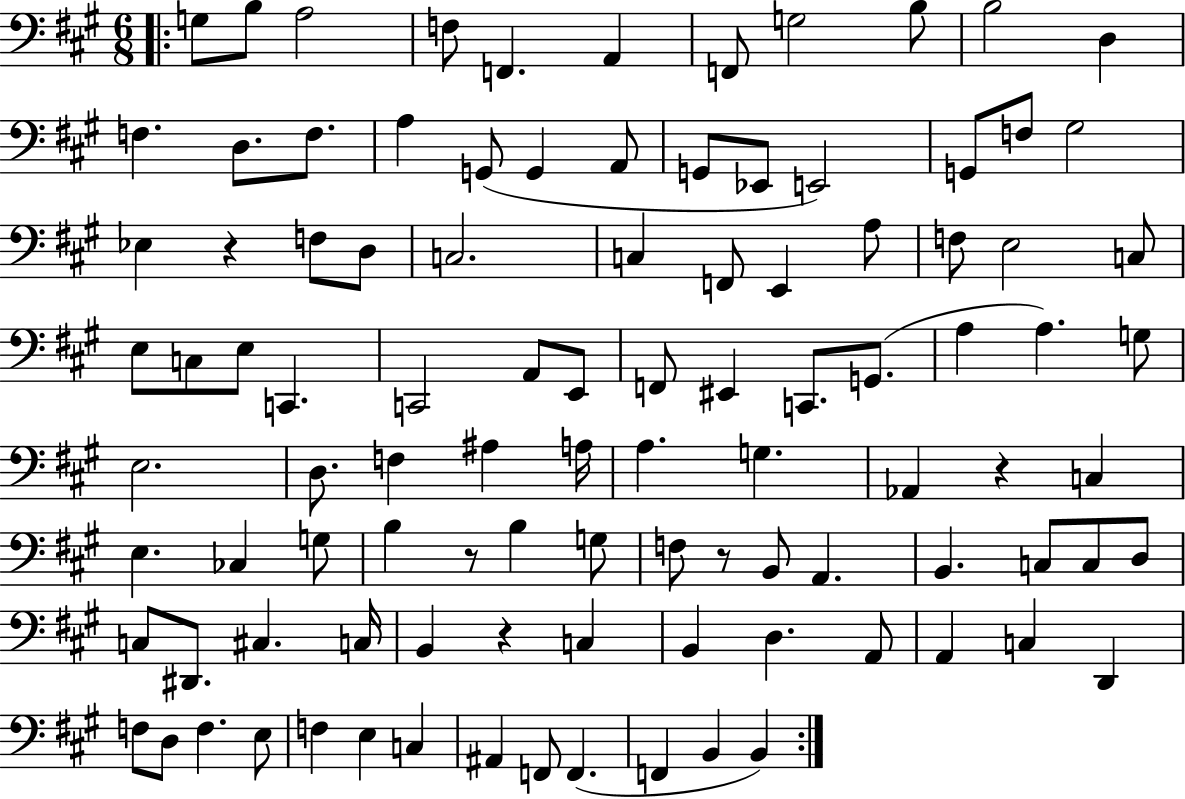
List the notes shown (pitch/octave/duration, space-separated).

G3/e B3/e A3/h F3/e F2/q. A2/q F2/e G3/h B3/e B3/h D3/q F3/q. D3/e. F3/e. A3/q G2/e G2/q A2/e G2/e Eb2/e E2/h G2/e F3/e G#3/h Eb3/q R/q F3/e D3/e C3/h. C3/q F2/e E2/q A3/e F3/e E3/h C3/e E3/e C3/e E3/e C2/q. C2/h A2/e E2/e F2/e E#2/q C2/e. G2/e. A3/q A3/q. G3/e E3/h. D3/e. F3/q A#3/q A3/s A3/q. G3/q. Ab2/q R/q C3/q E3/q. Cb3/q G3/e B3/q R/e B3/q G3/e F3/e R/e B2/e A2/q. B2/q. C3/e C3/e D3/e C3/e D#2/e. C#3/q. C3/s B2/q R/q C3/q B2/q D3/q. A2/e A2/q C3/q D2/q F3/e D3/e F3/q. E3/e F3/q E3/q C3/q A#2/q F2/e F2/q. F2/q B2/q B2/q